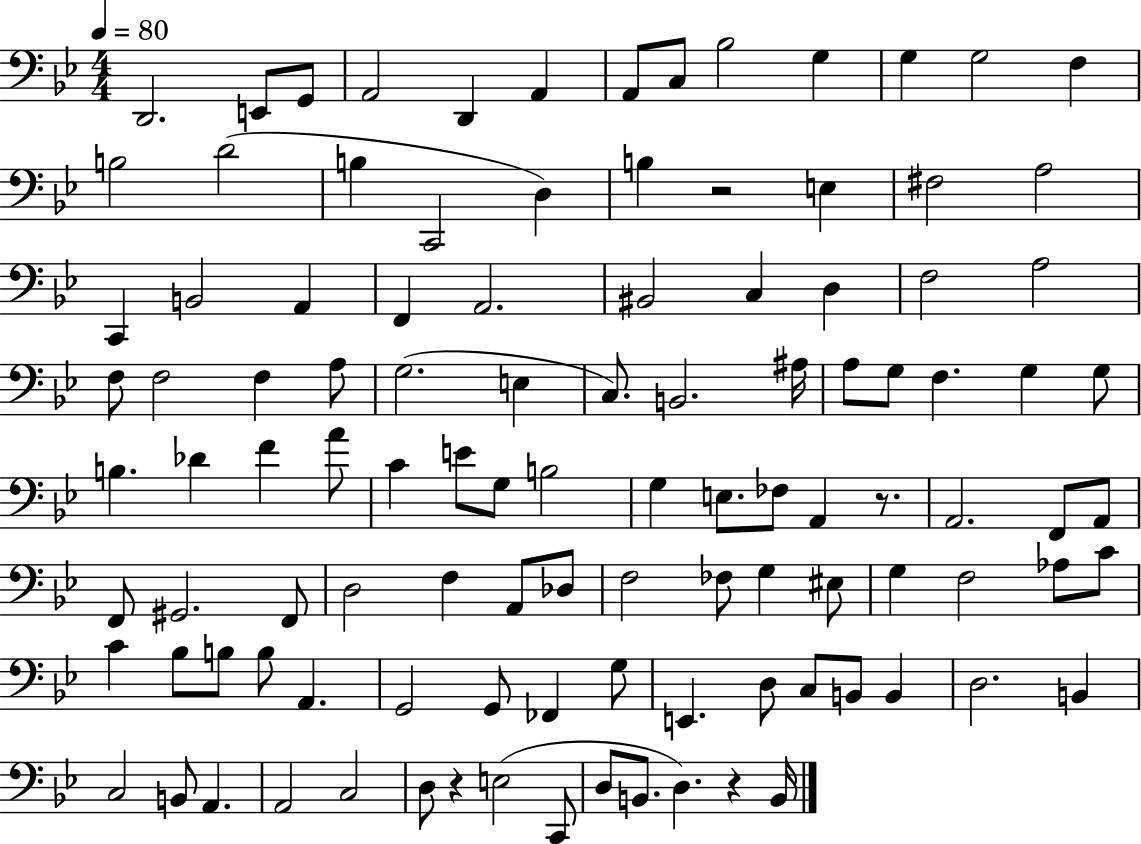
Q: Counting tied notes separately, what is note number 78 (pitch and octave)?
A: Bb3